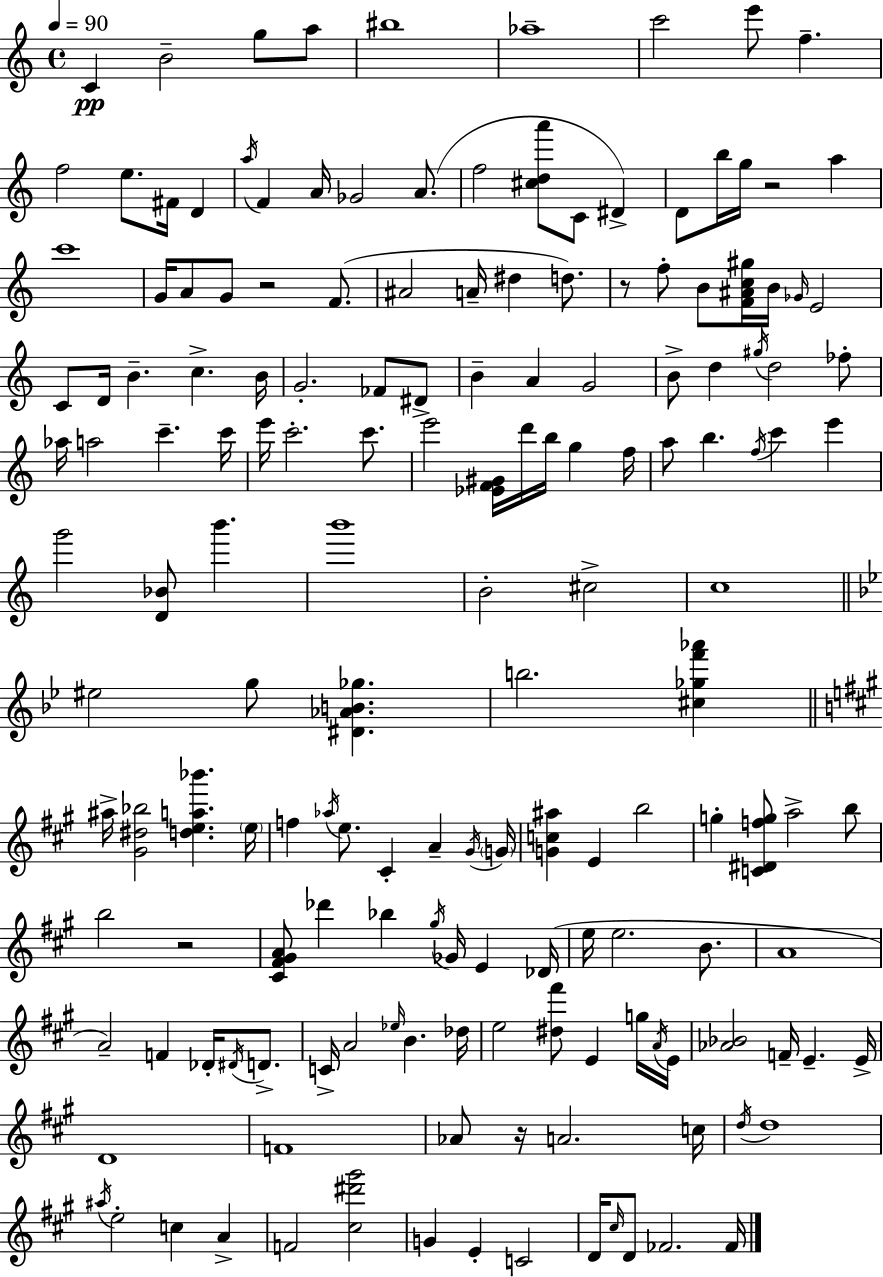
C4/q B4/h G5/e A5/e B#5/w Ab5/w C6/h E6/e F5/q. F5/h E5/e. F#4/s D4/q {A5/s} F4/q A4/s Gb4/h A4/e. F5/h [C#5,D5,A6]/e C4/e D#4/q D4/e B5/s G5/s R/h A5/q C6/w G4/s A4/e G4/e R/h F4/e. A#4/h A4/s D#5/q D5/e. R/e F5/e B4/e [F4,A#4,C5,G#5]/s B4/s {Gb4/s} E4/h C4/e D4/s B4/q. C5/q. B4/s G4/h. Fb4/e D#4/e B4/q A4/q G4/h B4/e D5/q {G#5/s} D5/h Fb5/e Ab5/s A5/h C6/q. C6/s E6/s C6/h. C6/e. E6/h [Eb4,F4,G#4]/s D6/s B5/s G5/q F5/s A5/e B5/q. {F5/s} C6/q E6/q G6/h [D4,Bb4]/e B6/q. B6/w B4/h C#5/h C5/w E#5/h G5/e [D#4,Ab4,B4,Gb5]/q. B5/h. [C#5,Gb5,F6,Ab6]/q A#5/s [G#4,D#5,Bb5]/h [D5,E5,A5,Bb6]/q. E5/s F5/q {Ab5/s} E5/e. C#4/q A4/q {G#4/s} G4/s [G4,C5,A#5]/q E4/q B5/h G5/q [C4,D#4,F5,G5]/e A5/h B5/e B5/h R/h [C#4,F#4,G#4,A4]/e Db6/q Bb5/q {G#5/s} Gb4/s E4/q Db4/s E5/s E5/h. B4/e. A4/w A4/h F4/q Db4/s {D#4/s} D4/e. C4/s A4/h {Eb5/s} B4/q. Db5/s E5/h [D#5,F#6]/e E4/q G5/s {A4/s} E4/s [Ab4,Bb4]/h F4/s E4/q. E4/s D4/w F4/w Ab4/e R/s A4/h. C5/s {D5/s} D5/w {A#5/s} E5/h C5/q A4/q F4/h [C#5,D#6,G#6]/h G4/q E4/q C4/h D4/s {C#5/s} D4/e Fb4/h. Fb4/s